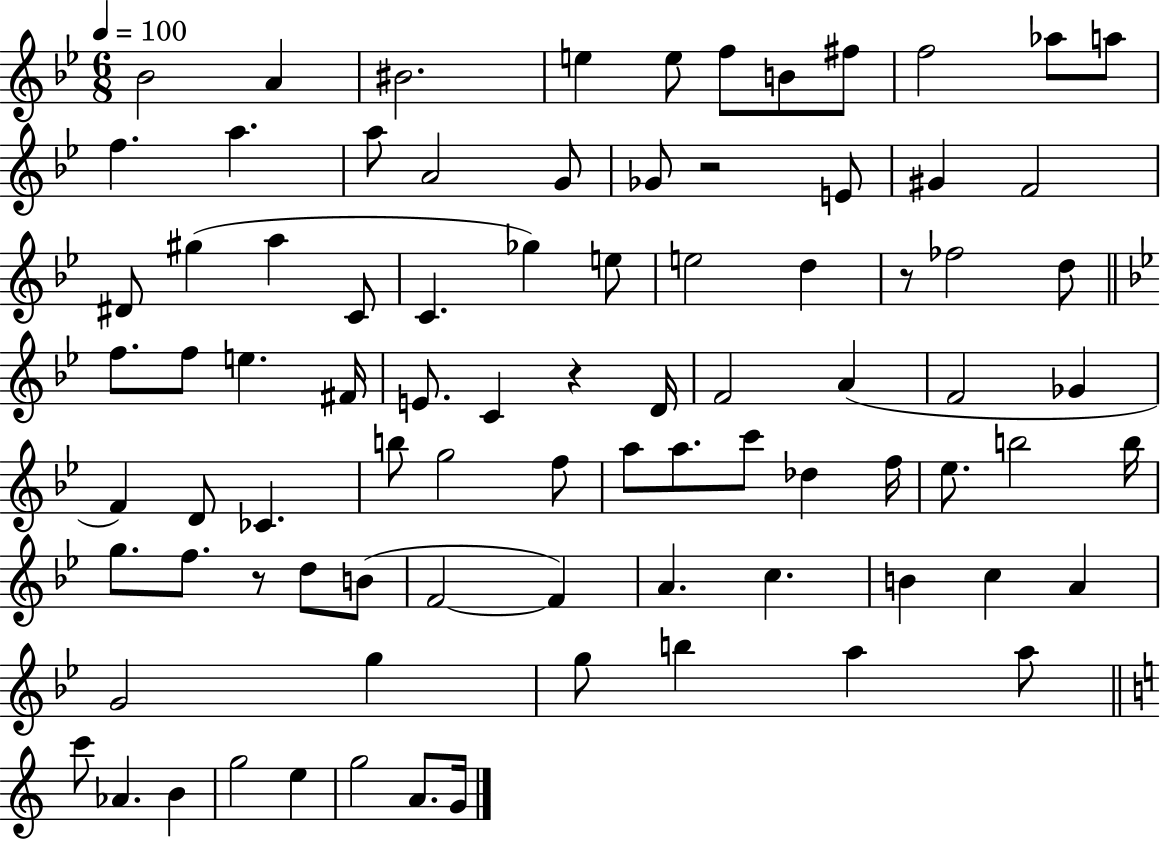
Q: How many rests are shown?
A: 4